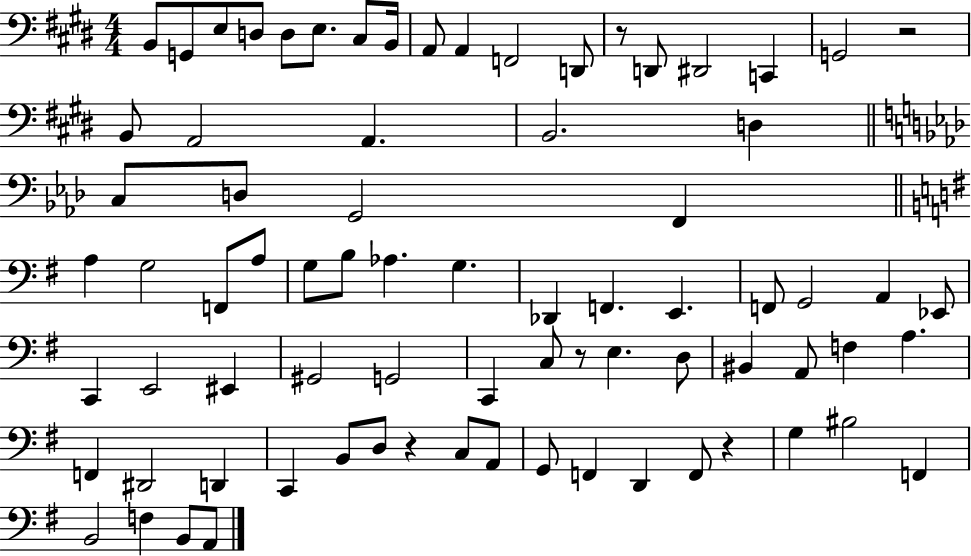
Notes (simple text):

B2/e G2/e E3/e D3/e D3/e E3/e. C#3/e B2/s A2/e A2/q F2/h D2/e R/e D2/e D#2/h C2/q G2/h R/h B2/e A2/h A2/q. B2/h. D3/q C3/e D3/e G2/h F2/q A3/q G3/h F2/e A3/e G3/e B3/e Ab3/q. G3/q. Db2/q F2/q. E2/q. F2/e G2/h A2/q Eb2/e C2/q E2/h E#2/q G#2/h G2/h C2/q C3/e R/e E3/q. D3/e B#2/q A2/e F3/q A3/q. F2/q D#2/h D2/q C2/q B2/e D3/e R/q C3/e A2/e G2/e F2/q D2/q F2/e R/q G3/q B#3/h F2/q B2/h F3/q B2/e A2/e